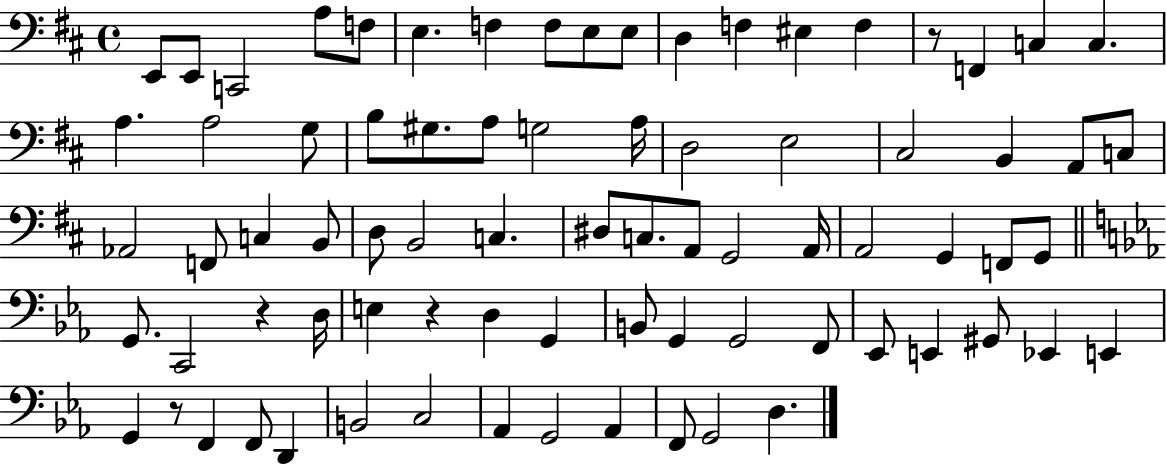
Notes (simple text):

E2/e E2/e C2/h A3/e F3/e E3/q. F3/q F3/e E3/e E3/e D3/q F3/q E#3/q F3/q R/e F2/q C3/q C3/q. A3/q. A3/h G3/e B3/e G#3/e. A3/e G3/h A3/s D3/h E3/h C#3/h B2/q A2/e C3/e Ab2/h F2/e C3/q B2/e D3/e B2/h C3/q. D#3/e C3/e. A2/e G2/h A2/s A2/h G2/q F2/e G2/e G2/e. C2/h R/q D3/s E3/q R/q D3/q G2/q B2/e G2/q G2/h F2/e Eb2/e E2/q G#2/e Eb2/q E2/q G2/q R/e F2/q F2/e D2/q B2/h C3/h Ab2/q G2/h Ab2/q F2/e G2/h D3/q.